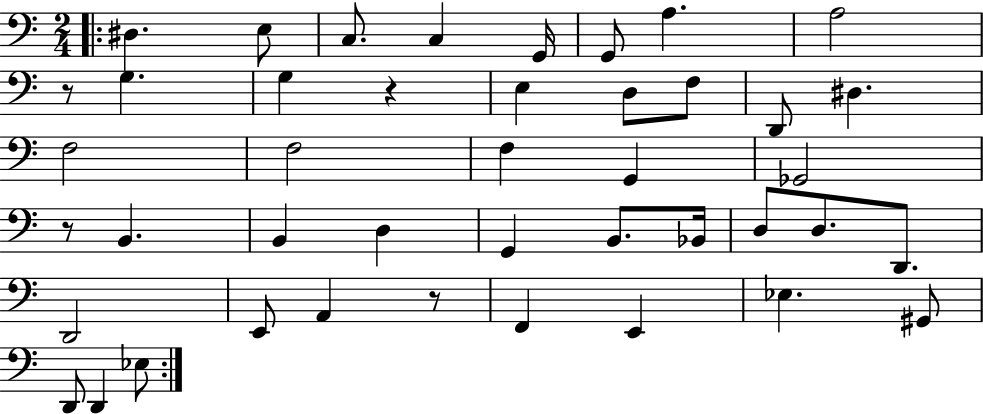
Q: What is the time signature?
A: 2/4